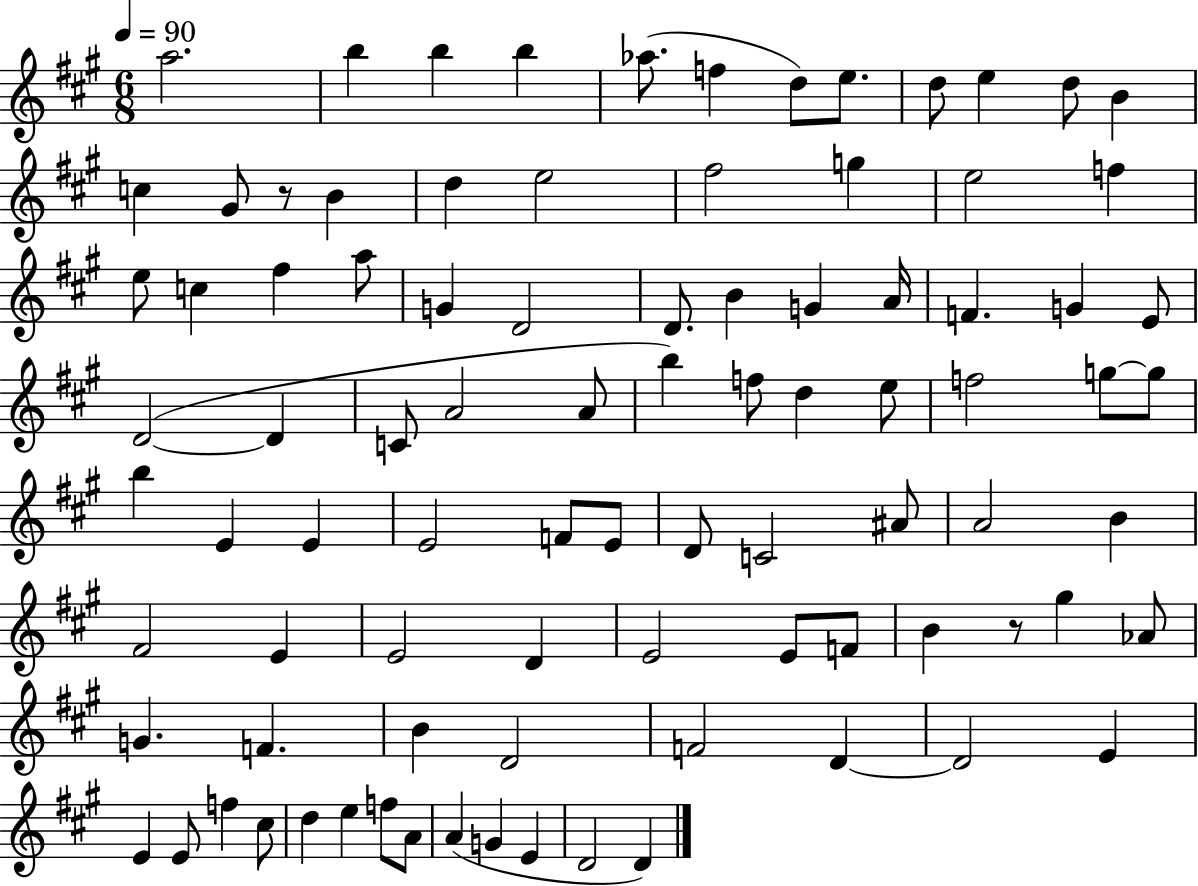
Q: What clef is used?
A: treble